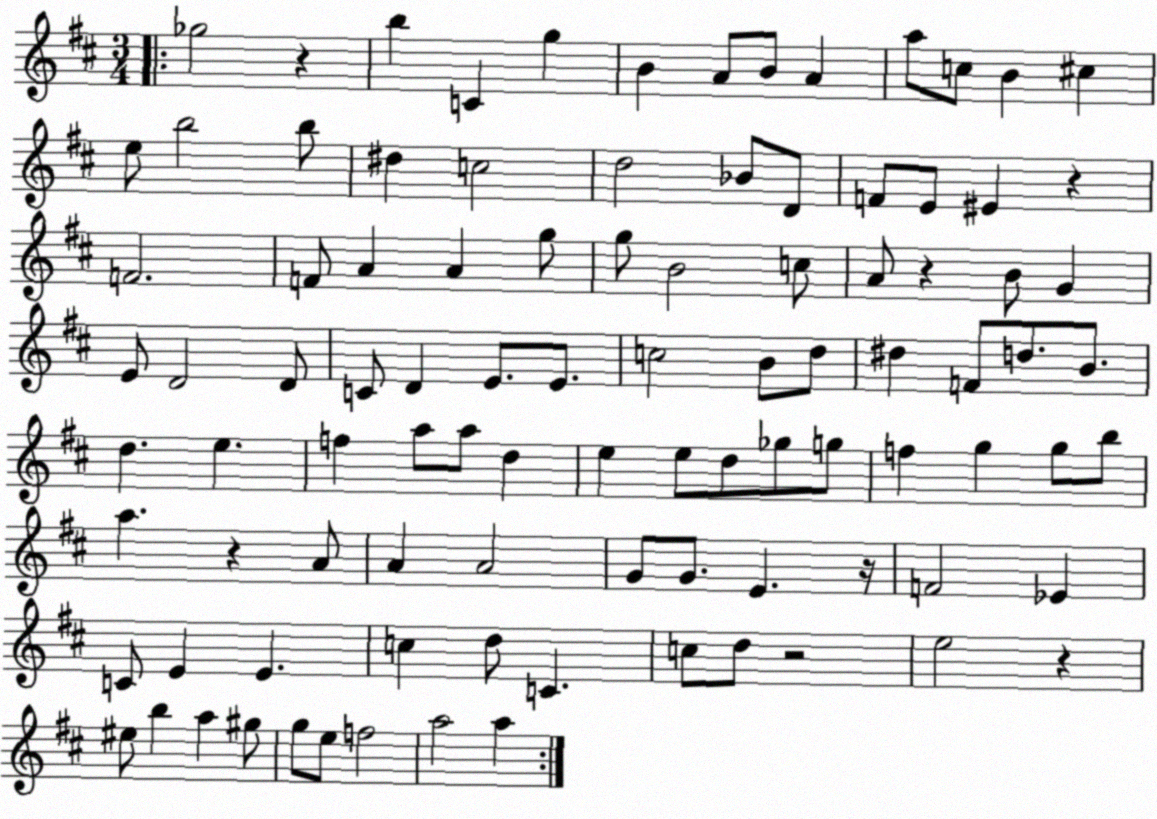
X:1
T:
M:3/4
L:1/8
K:D
|: _g4 z2 | b2 =C2 g2 | B2 A B A2 | a =c B2 ^c2 |
e b4 b | ^d2 =c4 | d4 _B D | =F E ^E2 z2 |
=F6 | =F A2 A2 g | g B4 =c | A z2 B G2 |
E D4 D | =C D2 E3/2 E3/2 | =c4 B d | ^d2 =F =d3/2 B3/2 |
d3 e3 | =f2 a a d2 | e2 e d _g =g | =f2 g2 g b |
a3 z2 A | A2 A4 | G G3/2 E3 z/2 | =F4 _E2 |
=C E2 E3 | =c2 d =C3 | =c d z4 | e4 z2 |
^e b2 a2 ^g | g e =f4 | a4 a2 :|